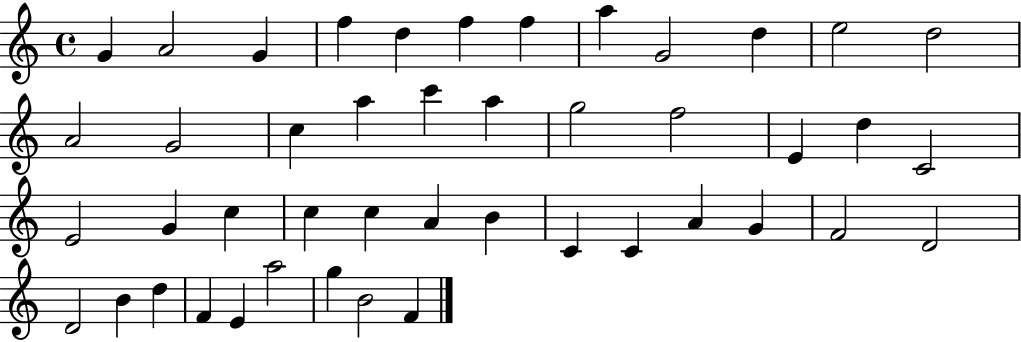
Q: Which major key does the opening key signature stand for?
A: C major